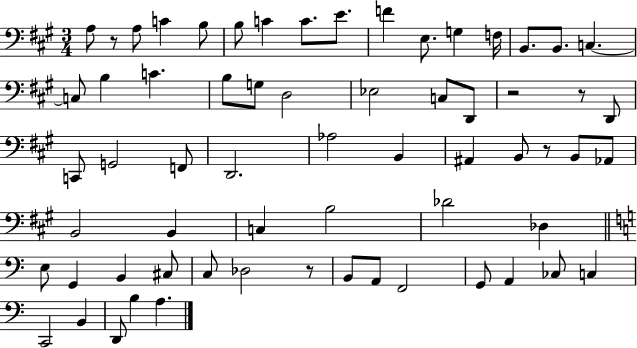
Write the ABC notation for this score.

X:1
T:
M:3/4
L:1/8
K:A clef=bass
A, z A, =C2 B, | B, =C2 =C3/2 E3/2 | =F2 E,3/2 =G,2 =F,/2 | B,,3/2 B,,3/2 =C,3- |
=C, B,2 =C3 | B, =G, D,4 | _E,4 =C, D,, | z4 z D,, |
=C,, =G,,4 =F,, | D,,6 | _A,4 B,,2 | ^A,,2 B,, z B,, _A,, |
B,,4 B,,2 | =C,2 B,4 | _D4 _D,2 ||
K:Am clef=bass
E, G,,2 B,,2 ^C, | C, _D,4 z | B,, A,, F,,4 | G,, A,,2 _C, =C,2 |
C,,4 B,,2 | D,, B,2 A,3 |]